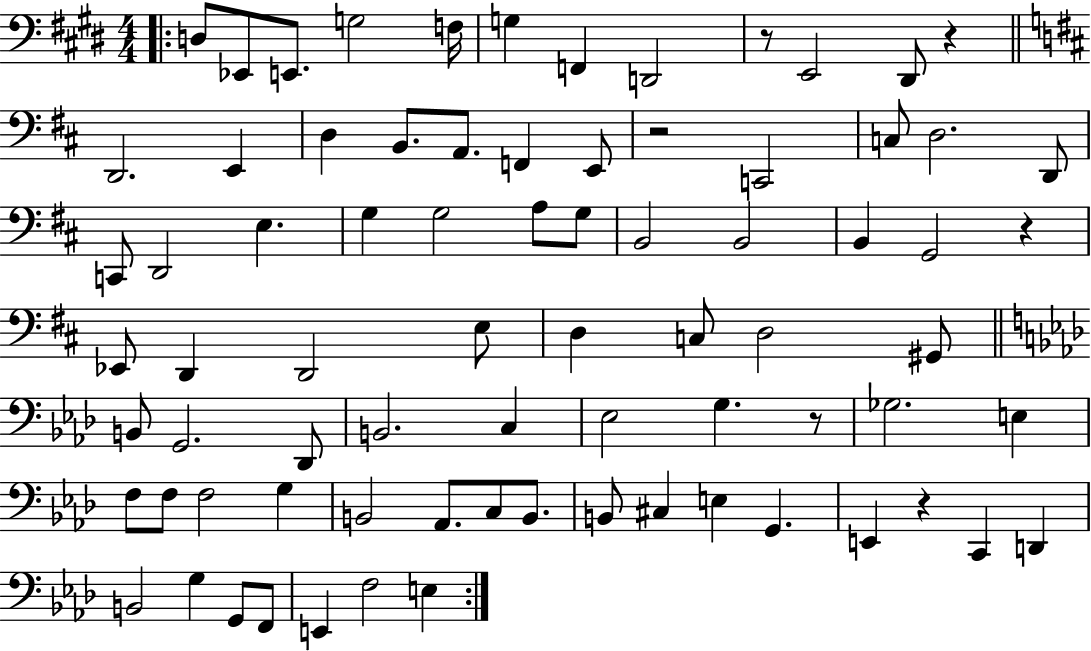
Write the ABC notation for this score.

X:1
T:
M:4/4
L:1/8
K:E clef=bass
|: =D, _E,, =E,,3/2 =G,4 =F,/2 | =G,2 =F,,2 =D,,4 | z E,,4 D,, z2 ||
K:D clef=bass
D,,6 E,,2 | D,2 B,,3/2 A,,3/2 =F,,2 E,, | z4 =C,,4 | =C, D,6 D,, |
=C,, D,,4 E,3 | G,2 G,4 A, G, | B,,4 B,,4 | B,,2 G,,4 z2 |
_E,, D,,2 D,,4 =E, | D,2 =C, D,4 ^G,, ||
K:Ab clef=bass
=B,, G,,6 D,, | =B,,6 C,2 | E,4 G,3 z | _G,6 =E,2 |
F, F, F,4 G,2 | =B,,4 A,,3/2 C, =B,,3/2 | =B,, ^C,2 =E,2 G,,3 | =E,,2 z2 C,,2 =D,,2 |
=B,,4 G,2 G,, F,, | =E,,2 F,4 =E,2 :|